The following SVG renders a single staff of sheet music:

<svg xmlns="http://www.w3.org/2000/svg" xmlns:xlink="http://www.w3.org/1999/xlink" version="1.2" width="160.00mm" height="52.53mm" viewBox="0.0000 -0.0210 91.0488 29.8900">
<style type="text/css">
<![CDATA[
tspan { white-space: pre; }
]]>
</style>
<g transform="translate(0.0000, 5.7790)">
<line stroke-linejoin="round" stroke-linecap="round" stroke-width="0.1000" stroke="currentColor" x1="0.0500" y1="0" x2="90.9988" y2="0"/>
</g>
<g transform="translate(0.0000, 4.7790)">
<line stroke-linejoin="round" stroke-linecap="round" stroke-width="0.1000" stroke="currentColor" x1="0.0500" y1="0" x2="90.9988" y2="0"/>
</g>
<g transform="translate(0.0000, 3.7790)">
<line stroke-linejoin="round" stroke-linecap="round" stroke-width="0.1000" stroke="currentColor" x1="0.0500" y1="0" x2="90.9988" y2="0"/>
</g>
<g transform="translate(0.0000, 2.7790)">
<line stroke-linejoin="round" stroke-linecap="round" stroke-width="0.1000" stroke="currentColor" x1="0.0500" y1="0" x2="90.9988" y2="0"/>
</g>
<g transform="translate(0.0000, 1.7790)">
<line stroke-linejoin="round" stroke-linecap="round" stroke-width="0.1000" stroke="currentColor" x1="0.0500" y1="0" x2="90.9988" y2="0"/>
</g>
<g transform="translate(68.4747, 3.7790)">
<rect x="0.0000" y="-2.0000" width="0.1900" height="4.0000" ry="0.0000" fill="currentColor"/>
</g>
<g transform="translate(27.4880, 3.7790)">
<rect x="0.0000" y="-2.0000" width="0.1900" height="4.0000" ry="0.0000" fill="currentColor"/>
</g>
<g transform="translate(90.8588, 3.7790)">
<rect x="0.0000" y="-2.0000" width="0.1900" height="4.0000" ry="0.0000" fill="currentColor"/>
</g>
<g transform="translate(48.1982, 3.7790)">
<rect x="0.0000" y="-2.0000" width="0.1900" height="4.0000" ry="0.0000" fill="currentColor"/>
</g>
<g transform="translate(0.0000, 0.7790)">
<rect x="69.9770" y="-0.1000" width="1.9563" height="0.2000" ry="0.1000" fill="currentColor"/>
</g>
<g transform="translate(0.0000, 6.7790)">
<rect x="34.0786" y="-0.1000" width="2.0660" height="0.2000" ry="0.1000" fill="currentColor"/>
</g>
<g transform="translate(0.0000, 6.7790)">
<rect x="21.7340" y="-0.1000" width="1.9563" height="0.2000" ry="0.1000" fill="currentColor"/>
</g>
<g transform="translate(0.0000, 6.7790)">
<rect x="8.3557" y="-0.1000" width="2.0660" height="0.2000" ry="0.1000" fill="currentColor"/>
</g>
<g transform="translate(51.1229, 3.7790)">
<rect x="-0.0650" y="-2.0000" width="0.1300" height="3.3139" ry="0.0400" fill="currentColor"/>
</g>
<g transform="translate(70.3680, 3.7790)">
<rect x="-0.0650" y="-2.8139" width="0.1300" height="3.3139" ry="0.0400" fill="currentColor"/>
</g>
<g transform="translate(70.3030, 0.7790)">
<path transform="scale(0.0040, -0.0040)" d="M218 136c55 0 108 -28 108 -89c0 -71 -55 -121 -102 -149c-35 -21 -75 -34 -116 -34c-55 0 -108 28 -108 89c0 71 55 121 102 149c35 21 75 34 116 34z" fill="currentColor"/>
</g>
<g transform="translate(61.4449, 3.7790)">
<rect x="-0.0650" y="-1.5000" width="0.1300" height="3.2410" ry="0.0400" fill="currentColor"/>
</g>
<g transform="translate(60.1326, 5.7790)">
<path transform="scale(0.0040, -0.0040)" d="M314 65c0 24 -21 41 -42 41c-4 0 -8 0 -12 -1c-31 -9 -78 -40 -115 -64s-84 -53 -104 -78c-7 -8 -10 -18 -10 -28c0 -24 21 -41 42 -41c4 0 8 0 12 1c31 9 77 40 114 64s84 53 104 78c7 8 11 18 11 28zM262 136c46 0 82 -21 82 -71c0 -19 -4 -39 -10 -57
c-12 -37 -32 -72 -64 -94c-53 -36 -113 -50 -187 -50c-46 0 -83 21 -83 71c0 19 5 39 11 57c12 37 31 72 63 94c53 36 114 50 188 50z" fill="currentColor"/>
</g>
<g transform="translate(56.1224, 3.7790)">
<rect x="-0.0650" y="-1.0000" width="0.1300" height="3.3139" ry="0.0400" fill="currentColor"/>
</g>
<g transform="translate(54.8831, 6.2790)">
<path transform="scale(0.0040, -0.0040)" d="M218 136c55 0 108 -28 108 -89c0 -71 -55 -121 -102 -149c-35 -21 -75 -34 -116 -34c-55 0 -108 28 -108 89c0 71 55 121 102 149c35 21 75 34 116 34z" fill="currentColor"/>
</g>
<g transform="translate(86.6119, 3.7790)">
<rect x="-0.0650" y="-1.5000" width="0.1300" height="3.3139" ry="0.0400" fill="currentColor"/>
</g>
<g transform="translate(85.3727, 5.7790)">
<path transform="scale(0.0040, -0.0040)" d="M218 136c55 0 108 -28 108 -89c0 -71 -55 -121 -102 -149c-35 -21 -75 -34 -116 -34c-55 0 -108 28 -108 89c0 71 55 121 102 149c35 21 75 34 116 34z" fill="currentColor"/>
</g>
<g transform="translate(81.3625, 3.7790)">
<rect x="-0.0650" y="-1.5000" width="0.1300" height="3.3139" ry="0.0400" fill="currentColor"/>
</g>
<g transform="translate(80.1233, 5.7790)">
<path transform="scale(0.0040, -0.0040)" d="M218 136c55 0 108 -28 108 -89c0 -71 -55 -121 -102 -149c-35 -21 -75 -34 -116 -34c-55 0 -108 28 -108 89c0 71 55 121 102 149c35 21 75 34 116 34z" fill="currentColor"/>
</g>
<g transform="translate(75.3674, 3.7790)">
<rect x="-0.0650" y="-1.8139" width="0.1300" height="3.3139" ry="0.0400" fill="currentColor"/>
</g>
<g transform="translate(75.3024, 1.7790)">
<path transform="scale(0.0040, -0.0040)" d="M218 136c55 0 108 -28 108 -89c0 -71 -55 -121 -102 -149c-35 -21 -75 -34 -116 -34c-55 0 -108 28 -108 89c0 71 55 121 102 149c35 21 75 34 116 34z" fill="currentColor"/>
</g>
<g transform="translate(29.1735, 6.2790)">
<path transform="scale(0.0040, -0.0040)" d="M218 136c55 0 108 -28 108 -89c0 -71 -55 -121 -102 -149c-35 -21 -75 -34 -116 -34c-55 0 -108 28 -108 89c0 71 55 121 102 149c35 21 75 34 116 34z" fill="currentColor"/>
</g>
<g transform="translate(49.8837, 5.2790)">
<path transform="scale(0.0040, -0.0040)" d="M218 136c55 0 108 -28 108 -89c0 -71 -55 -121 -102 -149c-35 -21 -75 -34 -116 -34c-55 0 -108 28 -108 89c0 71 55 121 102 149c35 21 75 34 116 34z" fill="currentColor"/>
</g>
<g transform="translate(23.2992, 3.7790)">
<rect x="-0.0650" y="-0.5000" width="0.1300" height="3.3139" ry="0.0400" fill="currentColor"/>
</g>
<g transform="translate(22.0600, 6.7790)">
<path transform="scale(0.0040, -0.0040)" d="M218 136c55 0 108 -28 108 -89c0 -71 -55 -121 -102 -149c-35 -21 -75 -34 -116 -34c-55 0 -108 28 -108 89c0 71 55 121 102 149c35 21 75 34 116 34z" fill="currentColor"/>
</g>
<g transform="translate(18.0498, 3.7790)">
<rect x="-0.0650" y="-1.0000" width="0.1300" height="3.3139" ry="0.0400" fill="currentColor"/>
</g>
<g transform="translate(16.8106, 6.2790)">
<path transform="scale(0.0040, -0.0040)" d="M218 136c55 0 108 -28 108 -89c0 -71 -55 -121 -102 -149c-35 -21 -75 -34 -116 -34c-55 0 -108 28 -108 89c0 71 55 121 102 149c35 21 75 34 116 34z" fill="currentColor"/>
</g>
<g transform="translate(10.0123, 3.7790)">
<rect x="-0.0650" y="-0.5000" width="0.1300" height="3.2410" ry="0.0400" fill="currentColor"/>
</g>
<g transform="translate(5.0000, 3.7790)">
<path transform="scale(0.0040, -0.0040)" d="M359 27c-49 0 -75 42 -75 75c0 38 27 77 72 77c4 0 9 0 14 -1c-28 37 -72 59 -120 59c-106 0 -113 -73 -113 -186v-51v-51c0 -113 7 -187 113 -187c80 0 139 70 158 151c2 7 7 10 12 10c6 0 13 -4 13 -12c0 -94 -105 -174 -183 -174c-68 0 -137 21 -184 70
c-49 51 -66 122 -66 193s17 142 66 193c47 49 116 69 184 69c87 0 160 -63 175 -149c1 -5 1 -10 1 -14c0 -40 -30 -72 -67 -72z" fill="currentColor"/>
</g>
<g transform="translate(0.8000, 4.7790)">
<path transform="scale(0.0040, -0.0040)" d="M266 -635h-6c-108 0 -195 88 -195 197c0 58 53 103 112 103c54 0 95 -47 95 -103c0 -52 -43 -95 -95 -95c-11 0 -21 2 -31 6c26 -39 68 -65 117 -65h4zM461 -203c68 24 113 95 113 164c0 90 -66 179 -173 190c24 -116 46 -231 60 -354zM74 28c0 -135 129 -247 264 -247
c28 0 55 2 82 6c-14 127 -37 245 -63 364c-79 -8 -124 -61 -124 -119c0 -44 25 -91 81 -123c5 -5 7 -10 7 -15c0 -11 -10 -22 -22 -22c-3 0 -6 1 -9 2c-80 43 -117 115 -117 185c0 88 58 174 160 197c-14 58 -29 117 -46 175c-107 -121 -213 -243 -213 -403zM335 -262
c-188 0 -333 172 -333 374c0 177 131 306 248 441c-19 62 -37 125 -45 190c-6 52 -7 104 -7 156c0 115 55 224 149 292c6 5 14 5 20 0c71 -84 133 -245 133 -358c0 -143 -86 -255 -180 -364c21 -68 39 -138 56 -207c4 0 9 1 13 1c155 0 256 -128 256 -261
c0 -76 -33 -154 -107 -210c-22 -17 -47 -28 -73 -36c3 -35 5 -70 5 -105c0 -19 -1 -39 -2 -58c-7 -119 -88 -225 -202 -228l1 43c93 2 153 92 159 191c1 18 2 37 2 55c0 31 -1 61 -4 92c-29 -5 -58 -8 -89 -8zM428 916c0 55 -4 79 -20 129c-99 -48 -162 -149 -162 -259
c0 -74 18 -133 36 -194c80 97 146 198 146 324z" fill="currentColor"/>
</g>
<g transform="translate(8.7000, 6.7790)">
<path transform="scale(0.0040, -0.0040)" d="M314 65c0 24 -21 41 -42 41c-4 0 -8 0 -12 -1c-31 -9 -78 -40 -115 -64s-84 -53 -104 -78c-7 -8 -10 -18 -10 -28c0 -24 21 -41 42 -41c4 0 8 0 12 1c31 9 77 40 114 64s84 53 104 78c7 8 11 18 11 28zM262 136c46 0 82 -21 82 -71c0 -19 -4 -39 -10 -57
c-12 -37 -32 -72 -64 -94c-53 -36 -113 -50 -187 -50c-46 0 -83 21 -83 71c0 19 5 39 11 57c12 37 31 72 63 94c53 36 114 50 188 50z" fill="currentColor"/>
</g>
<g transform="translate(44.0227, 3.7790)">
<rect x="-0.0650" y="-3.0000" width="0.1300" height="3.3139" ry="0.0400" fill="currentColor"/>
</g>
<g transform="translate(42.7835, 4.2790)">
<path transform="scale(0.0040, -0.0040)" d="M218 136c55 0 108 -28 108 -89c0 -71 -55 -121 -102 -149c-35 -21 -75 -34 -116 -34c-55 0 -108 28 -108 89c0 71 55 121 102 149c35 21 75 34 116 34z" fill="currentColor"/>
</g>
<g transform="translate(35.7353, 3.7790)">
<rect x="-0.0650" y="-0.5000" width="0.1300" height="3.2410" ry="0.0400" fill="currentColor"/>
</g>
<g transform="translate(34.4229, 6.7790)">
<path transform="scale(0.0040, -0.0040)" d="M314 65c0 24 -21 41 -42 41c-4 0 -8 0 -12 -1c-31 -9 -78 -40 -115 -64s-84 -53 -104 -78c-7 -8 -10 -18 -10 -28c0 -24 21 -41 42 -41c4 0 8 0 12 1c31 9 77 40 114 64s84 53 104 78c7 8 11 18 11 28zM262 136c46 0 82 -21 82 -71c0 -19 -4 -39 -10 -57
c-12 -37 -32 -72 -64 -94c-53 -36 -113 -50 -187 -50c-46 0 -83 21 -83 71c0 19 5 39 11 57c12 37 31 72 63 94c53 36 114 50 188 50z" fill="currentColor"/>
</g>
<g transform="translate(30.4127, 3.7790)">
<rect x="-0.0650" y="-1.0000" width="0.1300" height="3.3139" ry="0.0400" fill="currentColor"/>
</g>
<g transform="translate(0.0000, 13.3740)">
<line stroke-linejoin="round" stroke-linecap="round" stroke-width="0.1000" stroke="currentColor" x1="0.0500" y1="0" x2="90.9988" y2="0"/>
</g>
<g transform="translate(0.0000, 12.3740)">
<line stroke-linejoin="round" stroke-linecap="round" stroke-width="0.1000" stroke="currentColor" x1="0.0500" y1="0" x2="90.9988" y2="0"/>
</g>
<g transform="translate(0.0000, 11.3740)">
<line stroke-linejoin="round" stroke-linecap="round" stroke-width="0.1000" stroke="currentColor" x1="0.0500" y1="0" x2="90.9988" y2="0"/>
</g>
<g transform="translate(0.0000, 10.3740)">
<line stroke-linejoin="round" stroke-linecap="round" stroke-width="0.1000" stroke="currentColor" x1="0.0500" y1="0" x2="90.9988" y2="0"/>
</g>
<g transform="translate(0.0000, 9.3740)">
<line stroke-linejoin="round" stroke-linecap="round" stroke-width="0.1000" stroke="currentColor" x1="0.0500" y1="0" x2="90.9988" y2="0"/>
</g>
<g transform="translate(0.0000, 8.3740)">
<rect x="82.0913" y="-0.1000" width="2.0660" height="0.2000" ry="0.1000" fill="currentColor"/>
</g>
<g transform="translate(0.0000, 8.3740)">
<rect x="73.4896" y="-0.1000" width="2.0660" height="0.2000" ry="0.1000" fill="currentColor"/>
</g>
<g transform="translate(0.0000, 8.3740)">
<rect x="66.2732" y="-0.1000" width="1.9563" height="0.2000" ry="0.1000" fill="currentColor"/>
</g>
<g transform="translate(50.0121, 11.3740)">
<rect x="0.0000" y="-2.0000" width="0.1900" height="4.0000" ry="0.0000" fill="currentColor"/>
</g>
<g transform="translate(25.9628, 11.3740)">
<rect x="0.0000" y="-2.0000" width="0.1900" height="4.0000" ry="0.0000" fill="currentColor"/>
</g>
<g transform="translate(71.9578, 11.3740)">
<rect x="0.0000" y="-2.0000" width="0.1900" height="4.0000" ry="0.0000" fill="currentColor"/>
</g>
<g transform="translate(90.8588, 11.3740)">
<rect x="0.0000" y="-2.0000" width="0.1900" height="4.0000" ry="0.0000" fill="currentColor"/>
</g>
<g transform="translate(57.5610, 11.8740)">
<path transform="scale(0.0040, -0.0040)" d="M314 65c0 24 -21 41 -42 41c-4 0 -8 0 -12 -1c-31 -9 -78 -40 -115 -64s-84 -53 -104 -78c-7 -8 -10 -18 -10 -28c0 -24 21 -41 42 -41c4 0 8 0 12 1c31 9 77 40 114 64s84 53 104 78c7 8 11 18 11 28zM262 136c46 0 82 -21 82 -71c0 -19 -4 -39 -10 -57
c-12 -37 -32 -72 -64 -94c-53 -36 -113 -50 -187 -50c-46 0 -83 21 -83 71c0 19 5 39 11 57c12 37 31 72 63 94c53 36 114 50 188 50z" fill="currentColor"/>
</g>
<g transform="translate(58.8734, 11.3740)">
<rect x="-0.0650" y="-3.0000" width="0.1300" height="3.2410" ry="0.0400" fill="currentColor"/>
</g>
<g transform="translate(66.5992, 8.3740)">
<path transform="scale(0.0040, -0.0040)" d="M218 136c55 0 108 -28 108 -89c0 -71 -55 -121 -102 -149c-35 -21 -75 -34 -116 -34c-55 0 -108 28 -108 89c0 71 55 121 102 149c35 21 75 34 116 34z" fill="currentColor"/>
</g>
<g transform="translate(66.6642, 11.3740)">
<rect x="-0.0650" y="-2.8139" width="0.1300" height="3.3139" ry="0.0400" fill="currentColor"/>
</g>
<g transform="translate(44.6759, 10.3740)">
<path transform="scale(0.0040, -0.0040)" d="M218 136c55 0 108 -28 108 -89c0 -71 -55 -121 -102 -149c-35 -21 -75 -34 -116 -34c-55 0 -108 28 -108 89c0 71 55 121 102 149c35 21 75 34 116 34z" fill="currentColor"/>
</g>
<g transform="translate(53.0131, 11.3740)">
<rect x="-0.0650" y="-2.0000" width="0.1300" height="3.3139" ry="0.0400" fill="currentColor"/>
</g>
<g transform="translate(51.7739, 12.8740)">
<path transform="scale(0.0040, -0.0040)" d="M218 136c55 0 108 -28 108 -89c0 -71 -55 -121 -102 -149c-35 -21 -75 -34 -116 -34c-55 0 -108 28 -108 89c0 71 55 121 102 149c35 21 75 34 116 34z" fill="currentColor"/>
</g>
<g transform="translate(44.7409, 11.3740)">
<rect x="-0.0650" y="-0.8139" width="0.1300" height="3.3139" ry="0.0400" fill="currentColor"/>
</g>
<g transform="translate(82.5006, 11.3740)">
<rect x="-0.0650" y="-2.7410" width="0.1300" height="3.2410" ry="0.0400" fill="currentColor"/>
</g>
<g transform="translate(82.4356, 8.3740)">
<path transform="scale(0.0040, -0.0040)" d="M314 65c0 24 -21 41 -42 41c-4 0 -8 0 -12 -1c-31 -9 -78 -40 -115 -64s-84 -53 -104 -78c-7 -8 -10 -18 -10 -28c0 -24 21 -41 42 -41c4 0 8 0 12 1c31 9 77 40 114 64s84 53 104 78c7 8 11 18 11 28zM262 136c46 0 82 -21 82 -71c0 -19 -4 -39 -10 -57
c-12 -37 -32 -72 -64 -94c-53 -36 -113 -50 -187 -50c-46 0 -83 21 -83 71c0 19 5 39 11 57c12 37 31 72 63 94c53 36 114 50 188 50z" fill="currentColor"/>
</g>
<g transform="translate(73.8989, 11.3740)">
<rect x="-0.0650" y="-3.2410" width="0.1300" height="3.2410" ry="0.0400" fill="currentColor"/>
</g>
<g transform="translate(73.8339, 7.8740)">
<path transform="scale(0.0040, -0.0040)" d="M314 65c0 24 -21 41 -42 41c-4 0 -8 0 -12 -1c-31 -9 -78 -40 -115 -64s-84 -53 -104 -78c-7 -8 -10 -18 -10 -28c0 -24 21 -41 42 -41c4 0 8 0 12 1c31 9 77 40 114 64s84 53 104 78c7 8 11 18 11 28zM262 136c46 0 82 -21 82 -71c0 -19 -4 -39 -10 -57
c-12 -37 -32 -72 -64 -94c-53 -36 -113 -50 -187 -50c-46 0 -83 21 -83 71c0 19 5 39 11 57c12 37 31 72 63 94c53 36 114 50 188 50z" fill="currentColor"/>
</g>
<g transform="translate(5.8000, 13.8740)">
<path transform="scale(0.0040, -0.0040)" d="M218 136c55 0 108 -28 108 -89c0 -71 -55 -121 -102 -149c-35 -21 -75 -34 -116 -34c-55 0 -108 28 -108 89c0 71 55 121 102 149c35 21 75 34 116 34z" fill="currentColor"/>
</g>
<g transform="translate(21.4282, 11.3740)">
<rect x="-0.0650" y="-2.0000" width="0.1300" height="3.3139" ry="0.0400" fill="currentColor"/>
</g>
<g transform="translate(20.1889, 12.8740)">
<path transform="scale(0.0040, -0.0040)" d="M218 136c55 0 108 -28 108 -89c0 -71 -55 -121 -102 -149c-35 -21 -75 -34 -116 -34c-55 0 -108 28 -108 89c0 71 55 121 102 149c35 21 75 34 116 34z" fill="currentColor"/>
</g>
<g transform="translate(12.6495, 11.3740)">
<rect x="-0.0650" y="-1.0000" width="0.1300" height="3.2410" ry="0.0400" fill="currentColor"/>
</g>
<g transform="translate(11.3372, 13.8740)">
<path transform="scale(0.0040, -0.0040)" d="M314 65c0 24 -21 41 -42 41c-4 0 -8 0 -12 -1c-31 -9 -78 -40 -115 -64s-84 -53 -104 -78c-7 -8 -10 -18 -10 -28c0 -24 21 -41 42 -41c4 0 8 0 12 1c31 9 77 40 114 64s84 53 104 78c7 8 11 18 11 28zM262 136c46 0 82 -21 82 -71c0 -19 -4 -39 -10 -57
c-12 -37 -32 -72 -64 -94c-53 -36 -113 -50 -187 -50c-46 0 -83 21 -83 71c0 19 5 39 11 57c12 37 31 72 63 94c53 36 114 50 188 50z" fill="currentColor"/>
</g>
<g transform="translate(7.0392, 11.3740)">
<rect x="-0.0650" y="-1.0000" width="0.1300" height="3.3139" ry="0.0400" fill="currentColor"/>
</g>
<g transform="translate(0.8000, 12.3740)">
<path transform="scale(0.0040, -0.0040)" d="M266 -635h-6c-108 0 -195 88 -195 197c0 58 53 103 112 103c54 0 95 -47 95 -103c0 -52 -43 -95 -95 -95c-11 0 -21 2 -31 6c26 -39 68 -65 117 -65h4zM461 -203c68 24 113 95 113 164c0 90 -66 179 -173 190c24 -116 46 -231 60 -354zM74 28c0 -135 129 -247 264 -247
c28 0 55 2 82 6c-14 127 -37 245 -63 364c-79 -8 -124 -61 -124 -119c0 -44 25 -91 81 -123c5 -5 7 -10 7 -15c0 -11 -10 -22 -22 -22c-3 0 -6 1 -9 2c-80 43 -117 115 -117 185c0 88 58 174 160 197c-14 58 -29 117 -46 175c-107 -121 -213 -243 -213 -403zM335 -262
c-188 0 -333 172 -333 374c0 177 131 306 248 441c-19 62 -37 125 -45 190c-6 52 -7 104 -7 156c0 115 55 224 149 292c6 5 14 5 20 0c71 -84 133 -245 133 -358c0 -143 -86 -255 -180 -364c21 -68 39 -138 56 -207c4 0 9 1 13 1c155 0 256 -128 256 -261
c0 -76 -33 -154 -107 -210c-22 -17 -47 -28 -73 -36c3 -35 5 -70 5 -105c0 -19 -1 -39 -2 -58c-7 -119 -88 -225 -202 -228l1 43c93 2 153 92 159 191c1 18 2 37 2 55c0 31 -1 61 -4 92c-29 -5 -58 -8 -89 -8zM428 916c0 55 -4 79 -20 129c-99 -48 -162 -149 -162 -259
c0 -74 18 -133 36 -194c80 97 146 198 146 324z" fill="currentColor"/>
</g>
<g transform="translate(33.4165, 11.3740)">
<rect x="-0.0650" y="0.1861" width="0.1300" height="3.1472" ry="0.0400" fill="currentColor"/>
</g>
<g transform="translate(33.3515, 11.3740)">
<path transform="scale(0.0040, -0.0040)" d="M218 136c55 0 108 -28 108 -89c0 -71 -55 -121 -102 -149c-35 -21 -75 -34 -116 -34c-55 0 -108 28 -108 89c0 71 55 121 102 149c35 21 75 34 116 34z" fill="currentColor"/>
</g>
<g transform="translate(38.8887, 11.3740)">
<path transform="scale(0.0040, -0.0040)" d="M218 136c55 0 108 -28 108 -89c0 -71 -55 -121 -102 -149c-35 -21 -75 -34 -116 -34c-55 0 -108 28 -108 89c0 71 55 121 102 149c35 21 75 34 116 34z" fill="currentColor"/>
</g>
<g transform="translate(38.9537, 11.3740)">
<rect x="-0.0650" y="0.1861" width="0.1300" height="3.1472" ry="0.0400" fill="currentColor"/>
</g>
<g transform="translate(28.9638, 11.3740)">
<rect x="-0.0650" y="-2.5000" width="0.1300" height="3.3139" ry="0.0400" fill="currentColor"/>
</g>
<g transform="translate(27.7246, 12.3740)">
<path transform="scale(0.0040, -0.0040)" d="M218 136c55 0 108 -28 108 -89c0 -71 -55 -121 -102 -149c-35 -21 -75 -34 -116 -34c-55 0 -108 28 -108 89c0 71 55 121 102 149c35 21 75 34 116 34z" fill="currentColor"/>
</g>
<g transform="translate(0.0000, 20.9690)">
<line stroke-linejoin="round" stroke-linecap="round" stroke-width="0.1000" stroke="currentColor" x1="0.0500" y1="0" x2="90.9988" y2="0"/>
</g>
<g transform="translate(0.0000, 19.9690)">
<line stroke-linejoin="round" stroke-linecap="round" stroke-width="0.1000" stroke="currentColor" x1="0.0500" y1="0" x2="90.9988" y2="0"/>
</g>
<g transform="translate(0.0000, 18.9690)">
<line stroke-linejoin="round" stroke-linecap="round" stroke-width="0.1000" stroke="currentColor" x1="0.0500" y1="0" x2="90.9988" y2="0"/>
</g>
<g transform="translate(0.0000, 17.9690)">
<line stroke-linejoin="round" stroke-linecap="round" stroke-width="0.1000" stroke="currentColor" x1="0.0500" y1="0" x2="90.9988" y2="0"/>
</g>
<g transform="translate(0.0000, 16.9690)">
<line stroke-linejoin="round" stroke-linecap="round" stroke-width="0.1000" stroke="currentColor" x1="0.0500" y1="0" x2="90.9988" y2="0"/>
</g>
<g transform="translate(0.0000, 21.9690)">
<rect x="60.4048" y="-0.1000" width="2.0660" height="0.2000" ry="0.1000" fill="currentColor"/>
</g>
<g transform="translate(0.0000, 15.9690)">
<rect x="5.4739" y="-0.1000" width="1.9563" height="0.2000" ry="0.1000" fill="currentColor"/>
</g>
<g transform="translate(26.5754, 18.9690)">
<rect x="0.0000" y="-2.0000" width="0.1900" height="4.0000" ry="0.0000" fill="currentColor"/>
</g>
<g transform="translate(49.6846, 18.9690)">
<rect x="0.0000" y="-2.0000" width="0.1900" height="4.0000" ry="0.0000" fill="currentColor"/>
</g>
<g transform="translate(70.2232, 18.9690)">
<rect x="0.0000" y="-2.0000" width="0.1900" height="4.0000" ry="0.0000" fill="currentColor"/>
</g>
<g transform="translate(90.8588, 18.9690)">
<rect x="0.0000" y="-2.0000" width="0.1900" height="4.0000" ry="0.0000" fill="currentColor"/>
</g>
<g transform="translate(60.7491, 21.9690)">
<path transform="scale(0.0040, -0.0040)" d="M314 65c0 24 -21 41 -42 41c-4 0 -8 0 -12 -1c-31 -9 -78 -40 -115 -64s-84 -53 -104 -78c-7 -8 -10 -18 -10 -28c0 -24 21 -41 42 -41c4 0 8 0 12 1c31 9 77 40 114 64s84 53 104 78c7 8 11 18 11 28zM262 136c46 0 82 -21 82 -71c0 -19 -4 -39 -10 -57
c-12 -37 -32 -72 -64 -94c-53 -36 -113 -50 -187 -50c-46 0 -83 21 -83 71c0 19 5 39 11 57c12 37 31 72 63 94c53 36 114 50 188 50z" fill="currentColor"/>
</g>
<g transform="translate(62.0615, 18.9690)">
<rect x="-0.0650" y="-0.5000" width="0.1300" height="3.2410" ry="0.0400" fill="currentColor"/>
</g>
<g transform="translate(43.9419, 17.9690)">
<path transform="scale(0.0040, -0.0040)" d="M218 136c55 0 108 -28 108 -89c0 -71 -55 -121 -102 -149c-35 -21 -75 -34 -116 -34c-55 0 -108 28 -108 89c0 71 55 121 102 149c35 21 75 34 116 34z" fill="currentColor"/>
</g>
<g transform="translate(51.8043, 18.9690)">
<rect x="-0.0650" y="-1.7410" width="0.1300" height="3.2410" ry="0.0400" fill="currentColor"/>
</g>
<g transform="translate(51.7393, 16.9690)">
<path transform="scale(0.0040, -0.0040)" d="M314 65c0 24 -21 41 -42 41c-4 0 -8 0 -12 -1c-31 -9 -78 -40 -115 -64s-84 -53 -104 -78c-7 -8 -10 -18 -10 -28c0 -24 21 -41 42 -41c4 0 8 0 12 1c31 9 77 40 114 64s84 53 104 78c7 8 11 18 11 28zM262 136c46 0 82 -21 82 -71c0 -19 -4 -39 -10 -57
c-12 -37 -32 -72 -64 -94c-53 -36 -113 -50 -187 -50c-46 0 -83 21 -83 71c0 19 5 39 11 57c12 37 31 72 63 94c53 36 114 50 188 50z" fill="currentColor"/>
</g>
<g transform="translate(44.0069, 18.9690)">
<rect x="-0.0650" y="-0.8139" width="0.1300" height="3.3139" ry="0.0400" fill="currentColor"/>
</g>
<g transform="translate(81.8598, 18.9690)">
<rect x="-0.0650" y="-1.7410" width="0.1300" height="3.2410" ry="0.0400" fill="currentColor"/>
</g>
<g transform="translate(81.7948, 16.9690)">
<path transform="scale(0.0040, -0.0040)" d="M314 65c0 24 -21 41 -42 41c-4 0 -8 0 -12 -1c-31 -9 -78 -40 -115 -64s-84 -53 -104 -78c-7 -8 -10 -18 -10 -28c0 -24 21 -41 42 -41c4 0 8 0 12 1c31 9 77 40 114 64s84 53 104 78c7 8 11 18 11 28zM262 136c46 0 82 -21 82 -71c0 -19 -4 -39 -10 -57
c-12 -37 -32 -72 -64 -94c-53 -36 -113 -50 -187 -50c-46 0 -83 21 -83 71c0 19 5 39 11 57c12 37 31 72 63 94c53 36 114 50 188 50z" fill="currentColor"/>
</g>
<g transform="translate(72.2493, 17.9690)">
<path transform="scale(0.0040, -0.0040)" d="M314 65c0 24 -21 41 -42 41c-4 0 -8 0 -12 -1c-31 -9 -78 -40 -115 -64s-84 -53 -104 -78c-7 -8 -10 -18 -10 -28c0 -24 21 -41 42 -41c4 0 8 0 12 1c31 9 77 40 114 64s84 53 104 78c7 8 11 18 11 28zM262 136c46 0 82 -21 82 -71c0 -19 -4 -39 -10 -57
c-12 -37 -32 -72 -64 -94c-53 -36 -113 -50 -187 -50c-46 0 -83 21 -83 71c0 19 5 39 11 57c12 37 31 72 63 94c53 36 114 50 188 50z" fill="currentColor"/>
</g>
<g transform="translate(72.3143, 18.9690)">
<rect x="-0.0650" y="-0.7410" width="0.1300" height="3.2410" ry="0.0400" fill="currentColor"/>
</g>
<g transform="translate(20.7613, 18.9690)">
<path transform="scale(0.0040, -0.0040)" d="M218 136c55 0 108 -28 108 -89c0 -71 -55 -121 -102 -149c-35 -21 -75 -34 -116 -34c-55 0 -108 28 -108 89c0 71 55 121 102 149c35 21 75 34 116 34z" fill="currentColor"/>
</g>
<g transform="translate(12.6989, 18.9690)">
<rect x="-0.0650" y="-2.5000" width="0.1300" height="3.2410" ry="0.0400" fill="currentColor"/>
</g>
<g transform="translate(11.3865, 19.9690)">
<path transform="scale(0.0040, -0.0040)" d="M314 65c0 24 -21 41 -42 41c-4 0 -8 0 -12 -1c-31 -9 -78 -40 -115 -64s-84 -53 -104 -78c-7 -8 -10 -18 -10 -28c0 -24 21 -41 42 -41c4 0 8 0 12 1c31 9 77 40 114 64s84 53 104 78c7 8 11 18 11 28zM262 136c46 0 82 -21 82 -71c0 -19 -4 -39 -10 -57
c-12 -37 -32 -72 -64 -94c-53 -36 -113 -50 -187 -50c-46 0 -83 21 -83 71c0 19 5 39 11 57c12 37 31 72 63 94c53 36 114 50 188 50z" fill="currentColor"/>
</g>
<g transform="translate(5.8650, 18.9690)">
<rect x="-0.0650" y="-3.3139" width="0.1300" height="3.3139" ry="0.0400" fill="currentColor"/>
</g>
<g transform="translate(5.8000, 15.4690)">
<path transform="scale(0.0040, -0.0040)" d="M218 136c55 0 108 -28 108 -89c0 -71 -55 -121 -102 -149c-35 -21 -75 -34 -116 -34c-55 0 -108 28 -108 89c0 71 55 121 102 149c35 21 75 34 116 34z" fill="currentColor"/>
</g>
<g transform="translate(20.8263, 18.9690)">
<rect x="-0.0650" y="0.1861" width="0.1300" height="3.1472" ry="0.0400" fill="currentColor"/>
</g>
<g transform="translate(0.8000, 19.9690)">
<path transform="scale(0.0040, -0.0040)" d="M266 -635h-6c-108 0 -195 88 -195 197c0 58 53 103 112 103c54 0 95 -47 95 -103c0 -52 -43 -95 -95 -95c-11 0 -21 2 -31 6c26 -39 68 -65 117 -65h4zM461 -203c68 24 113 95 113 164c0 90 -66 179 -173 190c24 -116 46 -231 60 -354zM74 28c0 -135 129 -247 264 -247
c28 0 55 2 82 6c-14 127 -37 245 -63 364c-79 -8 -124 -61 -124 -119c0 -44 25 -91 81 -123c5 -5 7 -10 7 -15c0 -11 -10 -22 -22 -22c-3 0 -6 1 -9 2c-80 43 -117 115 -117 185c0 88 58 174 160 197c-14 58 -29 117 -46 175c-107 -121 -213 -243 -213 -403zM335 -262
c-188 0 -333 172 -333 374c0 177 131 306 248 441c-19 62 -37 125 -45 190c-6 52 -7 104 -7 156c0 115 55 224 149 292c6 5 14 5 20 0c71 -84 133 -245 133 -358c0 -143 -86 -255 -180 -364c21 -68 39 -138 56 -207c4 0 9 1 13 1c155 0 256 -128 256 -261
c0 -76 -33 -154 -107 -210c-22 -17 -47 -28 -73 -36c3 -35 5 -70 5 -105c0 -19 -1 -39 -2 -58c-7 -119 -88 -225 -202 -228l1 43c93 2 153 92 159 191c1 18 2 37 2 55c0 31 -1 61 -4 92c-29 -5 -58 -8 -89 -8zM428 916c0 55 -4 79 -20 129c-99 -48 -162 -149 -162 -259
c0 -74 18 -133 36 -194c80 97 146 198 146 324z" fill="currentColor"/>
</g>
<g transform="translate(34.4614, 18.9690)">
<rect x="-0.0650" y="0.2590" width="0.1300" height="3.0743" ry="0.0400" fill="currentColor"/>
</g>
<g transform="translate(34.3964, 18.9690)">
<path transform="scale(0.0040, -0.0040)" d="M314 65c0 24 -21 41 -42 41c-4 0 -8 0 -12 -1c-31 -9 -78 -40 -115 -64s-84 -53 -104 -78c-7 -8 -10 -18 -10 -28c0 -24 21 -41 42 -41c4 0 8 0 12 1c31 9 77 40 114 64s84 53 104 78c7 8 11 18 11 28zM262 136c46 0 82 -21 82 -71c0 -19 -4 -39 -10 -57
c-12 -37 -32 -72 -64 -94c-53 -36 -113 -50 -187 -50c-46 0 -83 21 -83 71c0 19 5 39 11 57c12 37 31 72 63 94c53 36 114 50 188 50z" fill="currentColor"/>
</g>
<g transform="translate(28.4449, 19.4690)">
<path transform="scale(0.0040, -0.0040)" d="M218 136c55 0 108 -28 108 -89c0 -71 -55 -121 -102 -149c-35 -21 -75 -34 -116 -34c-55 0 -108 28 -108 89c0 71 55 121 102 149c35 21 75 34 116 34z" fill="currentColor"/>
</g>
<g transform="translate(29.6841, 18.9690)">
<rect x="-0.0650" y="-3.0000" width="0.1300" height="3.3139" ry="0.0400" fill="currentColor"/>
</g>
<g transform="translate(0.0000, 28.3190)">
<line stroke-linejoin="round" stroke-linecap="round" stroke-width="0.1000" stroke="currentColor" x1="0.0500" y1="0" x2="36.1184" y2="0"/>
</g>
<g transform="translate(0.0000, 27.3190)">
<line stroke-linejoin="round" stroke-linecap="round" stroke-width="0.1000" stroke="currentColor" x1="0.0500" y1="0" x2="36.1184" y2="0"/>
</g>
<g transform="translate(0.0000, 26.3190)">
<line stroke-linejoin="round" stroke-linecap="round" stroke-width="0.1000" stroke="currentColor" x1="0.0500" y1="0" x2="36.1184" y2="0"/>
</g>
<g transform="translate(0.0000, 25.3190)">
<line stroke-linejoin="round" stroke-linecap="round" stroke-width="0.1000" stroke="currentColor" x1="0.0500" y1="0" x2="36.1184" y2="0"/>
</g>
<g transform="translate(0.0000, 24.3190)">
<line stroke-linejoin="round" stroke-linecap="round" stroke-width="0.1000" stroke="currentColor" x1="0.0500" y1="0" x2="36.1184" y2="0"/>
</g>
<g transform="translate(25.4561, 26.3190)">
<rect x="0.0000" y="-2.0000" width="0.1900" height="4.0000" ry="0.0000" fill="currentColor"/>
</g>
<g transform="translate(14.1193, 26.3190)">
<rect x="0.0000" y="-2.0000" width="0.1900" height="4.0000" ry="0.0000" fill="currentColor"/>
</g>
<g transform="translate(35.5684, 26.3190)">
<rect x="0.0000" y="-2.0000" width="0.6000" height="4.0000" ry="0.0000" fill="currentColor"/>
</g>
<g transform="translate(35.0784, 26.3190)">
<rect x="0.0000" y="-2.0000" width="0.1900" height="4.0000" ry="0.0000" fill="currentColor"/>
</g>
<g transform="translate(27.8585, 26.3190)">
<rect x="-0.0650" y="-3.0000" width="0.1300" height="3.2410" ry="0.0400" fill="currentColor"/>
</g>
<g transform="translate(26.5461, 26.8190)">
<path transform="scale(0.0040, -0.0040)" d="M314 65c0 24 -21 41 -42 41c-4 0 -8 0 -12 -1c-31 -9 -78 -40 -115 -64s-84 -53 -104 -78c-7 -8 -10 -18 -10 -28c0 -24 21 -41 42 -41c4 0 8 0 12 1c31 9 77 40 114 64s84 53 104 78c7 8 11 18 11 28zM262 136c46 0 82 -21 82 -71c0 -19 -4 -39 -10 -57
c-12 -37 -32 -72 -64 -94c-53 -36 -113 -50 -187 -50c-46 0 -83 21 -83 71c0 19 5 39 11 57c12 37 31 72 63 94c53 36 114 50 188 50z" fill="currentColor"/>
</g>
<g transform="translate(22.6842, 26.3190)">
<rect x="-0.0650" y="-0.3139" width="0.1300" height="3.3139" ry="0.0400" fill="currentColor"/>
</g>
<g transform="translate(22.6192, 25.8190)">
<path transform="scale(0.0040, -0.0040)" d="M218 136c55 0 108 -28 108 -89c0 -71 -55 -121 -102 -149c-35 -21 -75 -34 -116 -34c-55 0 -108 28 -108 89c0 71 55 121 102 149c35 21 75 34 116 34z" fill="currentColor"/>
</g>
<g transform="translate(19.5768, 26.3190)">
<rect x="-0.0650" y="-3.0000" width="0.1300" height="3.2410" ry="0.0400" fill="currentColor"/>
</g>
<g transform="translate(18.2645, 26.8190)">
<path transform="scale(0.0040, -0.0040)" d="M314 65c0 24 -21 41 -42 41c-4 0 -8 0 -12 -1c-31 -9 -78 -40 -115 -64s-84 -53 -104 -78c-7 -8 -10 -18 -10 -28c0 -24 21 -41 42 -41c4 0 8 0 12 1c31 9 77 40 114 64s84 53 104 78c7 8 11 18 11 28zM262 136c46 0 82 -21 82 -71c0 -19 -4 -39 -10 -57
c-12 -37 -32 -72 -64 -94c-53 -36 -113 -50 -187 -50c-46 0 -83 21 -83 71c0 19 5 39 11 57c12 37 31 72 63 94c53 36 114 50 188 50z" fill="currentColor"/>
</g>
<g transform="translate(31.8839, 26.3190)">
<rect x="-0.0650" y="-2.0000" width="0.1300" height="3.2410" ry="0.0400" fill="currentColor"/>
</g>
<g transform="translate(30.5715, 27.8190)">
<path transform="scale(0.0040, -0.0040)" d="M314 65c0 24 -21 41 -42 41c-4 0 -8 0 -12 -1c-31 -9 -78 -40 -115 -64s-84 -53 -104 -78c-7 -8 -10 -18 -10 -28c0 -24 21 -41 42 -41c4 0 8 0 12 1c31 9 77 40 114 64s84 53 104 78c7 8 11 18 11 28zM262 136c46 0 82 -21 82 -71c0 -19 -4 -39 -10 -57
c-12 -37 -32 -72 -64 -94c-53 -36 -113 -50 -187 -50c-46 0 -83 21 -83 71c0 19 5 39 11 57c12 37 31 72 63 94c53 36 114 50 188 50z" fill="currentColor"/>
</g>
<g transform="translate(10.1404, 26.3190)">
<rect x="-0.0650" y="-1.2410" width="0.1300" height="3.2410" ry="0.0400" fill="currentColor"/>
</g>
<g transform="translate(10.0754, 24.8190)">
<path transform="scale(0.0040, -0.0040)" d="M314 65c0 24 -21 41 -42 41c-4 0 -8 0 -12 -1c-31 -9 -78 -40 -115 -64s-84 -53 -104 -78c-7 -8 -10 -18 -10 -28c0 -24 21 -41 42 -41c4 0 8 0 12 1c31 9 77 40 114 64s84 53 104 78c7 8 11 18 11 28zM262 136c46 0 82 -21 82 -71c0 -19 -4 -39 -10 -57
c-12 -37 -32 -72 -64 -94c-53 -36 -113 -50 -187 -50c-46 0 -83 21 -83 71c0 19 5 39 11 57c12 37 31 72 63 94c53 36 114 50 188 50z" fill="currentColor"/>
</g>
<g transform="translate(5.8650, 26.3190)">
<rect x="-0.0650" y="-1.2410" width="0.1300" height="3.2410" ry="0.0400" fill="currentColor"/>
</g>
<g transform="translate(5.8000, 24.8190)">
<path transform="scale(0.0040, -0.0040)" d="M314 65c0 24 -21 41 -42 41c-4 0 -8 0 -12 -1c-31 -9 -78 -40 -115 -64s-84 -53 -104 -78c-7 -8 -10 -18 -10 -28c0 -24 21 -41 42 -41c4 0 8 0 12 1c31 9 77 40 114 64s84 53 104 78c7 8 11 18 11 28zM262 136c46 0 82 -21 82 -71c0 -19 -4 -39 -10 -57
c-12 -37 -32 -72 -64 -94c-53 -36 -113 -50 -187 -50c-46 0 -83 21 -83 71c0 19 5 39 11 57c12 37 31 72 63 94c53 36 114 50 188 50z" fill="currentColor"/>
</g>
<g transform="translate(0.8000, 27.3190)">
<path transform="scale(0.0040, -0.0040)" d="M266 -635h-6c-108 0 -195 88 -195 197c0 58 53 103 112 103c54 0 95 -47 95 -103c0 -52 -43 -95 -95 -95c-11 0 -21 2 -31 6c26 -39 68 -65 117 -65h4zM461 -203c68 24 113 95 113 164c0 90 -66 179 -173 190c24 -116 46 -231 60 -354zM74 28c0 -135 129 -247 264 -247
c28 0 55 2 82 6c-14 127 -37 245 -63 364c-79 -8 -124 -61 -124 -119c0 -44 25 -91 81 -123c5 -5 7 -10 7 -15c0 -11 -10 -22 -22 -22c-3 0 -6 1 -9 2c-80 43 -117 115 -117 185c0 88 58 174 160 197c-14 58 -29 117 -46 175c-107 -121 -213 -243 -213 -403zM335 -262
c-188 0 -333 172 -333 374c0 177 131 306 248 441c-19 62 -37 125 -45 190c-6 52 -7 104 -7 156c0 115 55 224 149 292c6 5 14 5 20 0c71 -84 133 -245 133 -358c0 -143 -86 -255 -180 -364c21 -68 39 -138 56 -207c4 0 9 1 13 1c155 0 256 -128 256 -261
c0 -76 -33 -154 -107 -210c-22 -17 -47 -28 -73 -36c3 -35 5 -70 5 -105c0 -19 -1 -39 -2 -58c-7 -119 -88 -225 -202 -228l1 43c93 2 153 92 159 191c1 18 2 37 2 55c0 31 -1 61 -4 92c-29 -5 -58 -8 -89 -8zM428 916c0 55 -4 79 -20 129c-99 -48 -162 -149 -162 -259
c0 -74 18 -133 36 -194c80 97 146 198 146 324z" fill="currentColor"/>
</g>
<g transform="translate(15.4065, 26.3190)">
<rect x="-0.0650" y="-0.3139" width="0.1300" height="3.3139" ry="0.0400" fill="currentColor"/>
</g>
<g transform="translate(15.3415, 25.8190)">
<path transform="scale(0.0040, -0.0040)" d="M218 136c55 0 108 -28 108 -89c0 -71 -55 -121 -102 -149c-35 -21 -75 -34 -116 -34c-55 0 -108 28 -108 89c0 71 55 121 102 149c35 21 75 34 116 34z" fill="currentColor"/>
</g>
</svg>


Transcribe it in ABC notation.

X:1
T:
M:C
L:1/8
K:C
C4 D2 C2 | D2 C4 A2 | F2 D2 E4 | a2 f2 E2 E2 |
D2 D4 F2 | G2 B2 B2 d2 | F2 A4 a2 | b4 a4 |
b2 G4 B2 | A2 B4 d2 | f4 C4 | d4 f4 |
e4 e4 | c2 A4 c2 | A4 F4 |]